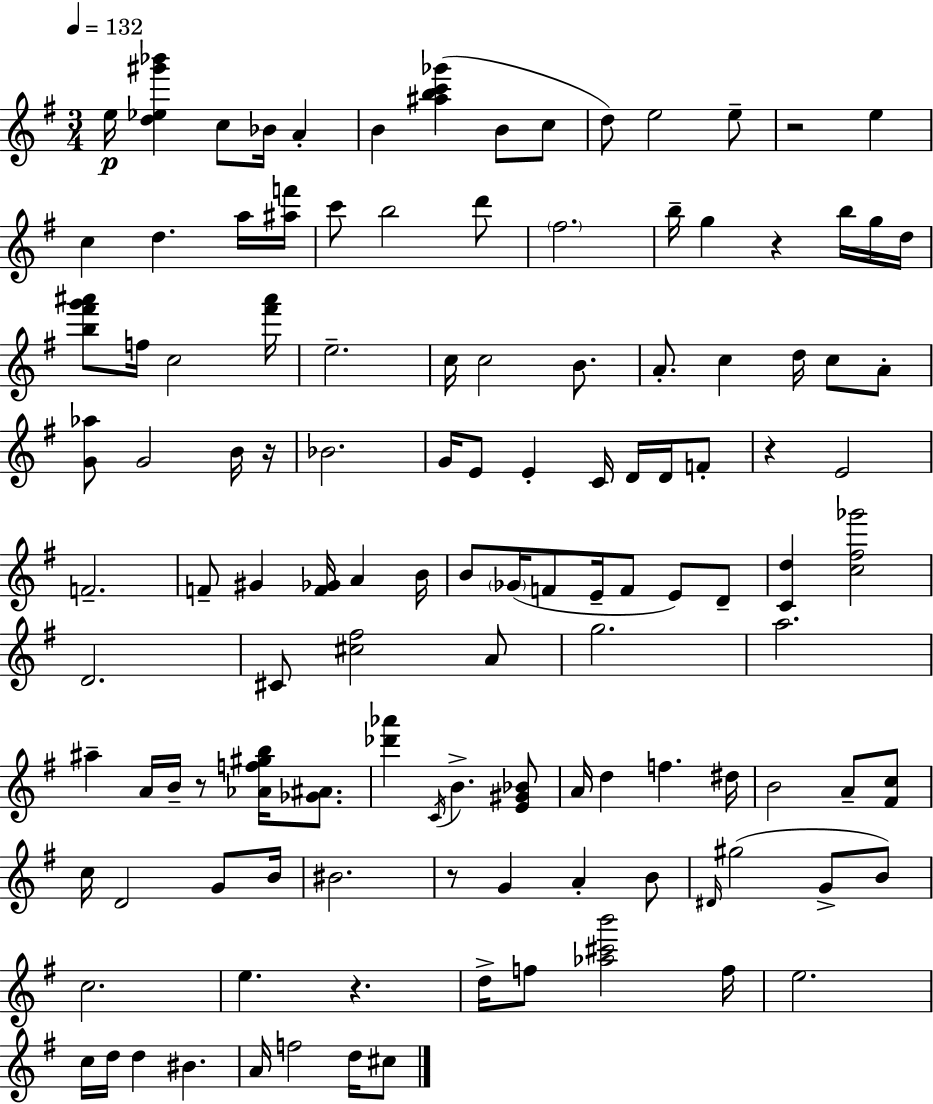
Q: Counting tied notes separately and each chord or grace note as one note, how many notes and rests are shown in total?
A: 122